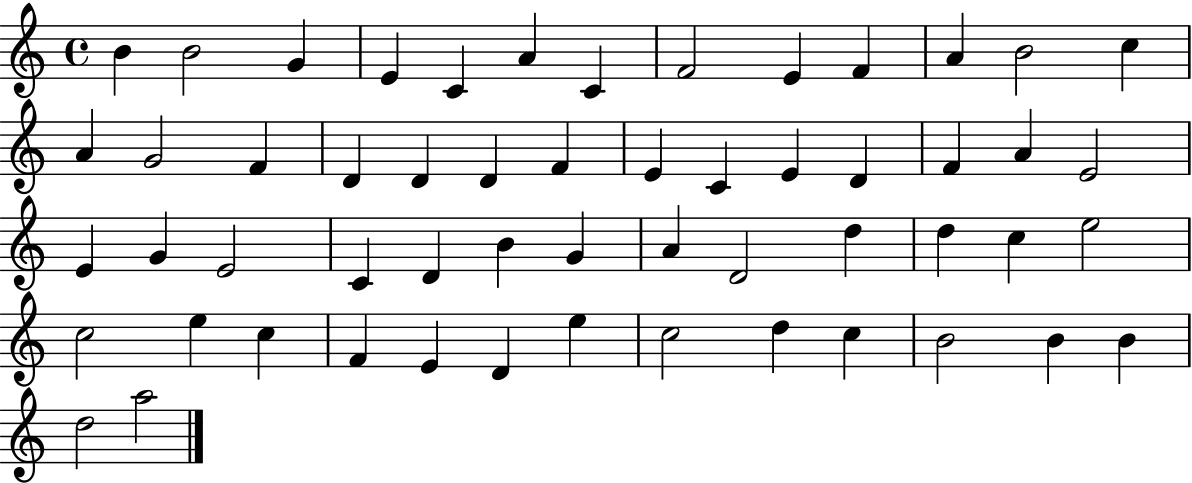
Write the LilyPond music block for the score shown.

{
  \clef treble
  \time 4/4
  \defaultTimeSignature
  \key c \major
  b'4 b'2 g'4 | e'4 c'4 a'4 c'4 | f'2 e'4 f'4 | a'4 b'2 c''4 | \break a'4 g'2 f'4 | d'4 d'4 d'4 f'4 | e'4 c'4 e'4 d'4 | f'4 a'4 e'2 | \break e'4 g'4 e'2 | c'4 d'4 b'4 g'4 | a'4 d'2 d''4 | d''4 c''4 e''2 | \break c''2 e''4 c''4 | f'4 e'4 d'4 e''4 | c''2 d''4 c''4 | b'2 b'4 b'4 | \break d''2 a''2 | \bar "|."
}